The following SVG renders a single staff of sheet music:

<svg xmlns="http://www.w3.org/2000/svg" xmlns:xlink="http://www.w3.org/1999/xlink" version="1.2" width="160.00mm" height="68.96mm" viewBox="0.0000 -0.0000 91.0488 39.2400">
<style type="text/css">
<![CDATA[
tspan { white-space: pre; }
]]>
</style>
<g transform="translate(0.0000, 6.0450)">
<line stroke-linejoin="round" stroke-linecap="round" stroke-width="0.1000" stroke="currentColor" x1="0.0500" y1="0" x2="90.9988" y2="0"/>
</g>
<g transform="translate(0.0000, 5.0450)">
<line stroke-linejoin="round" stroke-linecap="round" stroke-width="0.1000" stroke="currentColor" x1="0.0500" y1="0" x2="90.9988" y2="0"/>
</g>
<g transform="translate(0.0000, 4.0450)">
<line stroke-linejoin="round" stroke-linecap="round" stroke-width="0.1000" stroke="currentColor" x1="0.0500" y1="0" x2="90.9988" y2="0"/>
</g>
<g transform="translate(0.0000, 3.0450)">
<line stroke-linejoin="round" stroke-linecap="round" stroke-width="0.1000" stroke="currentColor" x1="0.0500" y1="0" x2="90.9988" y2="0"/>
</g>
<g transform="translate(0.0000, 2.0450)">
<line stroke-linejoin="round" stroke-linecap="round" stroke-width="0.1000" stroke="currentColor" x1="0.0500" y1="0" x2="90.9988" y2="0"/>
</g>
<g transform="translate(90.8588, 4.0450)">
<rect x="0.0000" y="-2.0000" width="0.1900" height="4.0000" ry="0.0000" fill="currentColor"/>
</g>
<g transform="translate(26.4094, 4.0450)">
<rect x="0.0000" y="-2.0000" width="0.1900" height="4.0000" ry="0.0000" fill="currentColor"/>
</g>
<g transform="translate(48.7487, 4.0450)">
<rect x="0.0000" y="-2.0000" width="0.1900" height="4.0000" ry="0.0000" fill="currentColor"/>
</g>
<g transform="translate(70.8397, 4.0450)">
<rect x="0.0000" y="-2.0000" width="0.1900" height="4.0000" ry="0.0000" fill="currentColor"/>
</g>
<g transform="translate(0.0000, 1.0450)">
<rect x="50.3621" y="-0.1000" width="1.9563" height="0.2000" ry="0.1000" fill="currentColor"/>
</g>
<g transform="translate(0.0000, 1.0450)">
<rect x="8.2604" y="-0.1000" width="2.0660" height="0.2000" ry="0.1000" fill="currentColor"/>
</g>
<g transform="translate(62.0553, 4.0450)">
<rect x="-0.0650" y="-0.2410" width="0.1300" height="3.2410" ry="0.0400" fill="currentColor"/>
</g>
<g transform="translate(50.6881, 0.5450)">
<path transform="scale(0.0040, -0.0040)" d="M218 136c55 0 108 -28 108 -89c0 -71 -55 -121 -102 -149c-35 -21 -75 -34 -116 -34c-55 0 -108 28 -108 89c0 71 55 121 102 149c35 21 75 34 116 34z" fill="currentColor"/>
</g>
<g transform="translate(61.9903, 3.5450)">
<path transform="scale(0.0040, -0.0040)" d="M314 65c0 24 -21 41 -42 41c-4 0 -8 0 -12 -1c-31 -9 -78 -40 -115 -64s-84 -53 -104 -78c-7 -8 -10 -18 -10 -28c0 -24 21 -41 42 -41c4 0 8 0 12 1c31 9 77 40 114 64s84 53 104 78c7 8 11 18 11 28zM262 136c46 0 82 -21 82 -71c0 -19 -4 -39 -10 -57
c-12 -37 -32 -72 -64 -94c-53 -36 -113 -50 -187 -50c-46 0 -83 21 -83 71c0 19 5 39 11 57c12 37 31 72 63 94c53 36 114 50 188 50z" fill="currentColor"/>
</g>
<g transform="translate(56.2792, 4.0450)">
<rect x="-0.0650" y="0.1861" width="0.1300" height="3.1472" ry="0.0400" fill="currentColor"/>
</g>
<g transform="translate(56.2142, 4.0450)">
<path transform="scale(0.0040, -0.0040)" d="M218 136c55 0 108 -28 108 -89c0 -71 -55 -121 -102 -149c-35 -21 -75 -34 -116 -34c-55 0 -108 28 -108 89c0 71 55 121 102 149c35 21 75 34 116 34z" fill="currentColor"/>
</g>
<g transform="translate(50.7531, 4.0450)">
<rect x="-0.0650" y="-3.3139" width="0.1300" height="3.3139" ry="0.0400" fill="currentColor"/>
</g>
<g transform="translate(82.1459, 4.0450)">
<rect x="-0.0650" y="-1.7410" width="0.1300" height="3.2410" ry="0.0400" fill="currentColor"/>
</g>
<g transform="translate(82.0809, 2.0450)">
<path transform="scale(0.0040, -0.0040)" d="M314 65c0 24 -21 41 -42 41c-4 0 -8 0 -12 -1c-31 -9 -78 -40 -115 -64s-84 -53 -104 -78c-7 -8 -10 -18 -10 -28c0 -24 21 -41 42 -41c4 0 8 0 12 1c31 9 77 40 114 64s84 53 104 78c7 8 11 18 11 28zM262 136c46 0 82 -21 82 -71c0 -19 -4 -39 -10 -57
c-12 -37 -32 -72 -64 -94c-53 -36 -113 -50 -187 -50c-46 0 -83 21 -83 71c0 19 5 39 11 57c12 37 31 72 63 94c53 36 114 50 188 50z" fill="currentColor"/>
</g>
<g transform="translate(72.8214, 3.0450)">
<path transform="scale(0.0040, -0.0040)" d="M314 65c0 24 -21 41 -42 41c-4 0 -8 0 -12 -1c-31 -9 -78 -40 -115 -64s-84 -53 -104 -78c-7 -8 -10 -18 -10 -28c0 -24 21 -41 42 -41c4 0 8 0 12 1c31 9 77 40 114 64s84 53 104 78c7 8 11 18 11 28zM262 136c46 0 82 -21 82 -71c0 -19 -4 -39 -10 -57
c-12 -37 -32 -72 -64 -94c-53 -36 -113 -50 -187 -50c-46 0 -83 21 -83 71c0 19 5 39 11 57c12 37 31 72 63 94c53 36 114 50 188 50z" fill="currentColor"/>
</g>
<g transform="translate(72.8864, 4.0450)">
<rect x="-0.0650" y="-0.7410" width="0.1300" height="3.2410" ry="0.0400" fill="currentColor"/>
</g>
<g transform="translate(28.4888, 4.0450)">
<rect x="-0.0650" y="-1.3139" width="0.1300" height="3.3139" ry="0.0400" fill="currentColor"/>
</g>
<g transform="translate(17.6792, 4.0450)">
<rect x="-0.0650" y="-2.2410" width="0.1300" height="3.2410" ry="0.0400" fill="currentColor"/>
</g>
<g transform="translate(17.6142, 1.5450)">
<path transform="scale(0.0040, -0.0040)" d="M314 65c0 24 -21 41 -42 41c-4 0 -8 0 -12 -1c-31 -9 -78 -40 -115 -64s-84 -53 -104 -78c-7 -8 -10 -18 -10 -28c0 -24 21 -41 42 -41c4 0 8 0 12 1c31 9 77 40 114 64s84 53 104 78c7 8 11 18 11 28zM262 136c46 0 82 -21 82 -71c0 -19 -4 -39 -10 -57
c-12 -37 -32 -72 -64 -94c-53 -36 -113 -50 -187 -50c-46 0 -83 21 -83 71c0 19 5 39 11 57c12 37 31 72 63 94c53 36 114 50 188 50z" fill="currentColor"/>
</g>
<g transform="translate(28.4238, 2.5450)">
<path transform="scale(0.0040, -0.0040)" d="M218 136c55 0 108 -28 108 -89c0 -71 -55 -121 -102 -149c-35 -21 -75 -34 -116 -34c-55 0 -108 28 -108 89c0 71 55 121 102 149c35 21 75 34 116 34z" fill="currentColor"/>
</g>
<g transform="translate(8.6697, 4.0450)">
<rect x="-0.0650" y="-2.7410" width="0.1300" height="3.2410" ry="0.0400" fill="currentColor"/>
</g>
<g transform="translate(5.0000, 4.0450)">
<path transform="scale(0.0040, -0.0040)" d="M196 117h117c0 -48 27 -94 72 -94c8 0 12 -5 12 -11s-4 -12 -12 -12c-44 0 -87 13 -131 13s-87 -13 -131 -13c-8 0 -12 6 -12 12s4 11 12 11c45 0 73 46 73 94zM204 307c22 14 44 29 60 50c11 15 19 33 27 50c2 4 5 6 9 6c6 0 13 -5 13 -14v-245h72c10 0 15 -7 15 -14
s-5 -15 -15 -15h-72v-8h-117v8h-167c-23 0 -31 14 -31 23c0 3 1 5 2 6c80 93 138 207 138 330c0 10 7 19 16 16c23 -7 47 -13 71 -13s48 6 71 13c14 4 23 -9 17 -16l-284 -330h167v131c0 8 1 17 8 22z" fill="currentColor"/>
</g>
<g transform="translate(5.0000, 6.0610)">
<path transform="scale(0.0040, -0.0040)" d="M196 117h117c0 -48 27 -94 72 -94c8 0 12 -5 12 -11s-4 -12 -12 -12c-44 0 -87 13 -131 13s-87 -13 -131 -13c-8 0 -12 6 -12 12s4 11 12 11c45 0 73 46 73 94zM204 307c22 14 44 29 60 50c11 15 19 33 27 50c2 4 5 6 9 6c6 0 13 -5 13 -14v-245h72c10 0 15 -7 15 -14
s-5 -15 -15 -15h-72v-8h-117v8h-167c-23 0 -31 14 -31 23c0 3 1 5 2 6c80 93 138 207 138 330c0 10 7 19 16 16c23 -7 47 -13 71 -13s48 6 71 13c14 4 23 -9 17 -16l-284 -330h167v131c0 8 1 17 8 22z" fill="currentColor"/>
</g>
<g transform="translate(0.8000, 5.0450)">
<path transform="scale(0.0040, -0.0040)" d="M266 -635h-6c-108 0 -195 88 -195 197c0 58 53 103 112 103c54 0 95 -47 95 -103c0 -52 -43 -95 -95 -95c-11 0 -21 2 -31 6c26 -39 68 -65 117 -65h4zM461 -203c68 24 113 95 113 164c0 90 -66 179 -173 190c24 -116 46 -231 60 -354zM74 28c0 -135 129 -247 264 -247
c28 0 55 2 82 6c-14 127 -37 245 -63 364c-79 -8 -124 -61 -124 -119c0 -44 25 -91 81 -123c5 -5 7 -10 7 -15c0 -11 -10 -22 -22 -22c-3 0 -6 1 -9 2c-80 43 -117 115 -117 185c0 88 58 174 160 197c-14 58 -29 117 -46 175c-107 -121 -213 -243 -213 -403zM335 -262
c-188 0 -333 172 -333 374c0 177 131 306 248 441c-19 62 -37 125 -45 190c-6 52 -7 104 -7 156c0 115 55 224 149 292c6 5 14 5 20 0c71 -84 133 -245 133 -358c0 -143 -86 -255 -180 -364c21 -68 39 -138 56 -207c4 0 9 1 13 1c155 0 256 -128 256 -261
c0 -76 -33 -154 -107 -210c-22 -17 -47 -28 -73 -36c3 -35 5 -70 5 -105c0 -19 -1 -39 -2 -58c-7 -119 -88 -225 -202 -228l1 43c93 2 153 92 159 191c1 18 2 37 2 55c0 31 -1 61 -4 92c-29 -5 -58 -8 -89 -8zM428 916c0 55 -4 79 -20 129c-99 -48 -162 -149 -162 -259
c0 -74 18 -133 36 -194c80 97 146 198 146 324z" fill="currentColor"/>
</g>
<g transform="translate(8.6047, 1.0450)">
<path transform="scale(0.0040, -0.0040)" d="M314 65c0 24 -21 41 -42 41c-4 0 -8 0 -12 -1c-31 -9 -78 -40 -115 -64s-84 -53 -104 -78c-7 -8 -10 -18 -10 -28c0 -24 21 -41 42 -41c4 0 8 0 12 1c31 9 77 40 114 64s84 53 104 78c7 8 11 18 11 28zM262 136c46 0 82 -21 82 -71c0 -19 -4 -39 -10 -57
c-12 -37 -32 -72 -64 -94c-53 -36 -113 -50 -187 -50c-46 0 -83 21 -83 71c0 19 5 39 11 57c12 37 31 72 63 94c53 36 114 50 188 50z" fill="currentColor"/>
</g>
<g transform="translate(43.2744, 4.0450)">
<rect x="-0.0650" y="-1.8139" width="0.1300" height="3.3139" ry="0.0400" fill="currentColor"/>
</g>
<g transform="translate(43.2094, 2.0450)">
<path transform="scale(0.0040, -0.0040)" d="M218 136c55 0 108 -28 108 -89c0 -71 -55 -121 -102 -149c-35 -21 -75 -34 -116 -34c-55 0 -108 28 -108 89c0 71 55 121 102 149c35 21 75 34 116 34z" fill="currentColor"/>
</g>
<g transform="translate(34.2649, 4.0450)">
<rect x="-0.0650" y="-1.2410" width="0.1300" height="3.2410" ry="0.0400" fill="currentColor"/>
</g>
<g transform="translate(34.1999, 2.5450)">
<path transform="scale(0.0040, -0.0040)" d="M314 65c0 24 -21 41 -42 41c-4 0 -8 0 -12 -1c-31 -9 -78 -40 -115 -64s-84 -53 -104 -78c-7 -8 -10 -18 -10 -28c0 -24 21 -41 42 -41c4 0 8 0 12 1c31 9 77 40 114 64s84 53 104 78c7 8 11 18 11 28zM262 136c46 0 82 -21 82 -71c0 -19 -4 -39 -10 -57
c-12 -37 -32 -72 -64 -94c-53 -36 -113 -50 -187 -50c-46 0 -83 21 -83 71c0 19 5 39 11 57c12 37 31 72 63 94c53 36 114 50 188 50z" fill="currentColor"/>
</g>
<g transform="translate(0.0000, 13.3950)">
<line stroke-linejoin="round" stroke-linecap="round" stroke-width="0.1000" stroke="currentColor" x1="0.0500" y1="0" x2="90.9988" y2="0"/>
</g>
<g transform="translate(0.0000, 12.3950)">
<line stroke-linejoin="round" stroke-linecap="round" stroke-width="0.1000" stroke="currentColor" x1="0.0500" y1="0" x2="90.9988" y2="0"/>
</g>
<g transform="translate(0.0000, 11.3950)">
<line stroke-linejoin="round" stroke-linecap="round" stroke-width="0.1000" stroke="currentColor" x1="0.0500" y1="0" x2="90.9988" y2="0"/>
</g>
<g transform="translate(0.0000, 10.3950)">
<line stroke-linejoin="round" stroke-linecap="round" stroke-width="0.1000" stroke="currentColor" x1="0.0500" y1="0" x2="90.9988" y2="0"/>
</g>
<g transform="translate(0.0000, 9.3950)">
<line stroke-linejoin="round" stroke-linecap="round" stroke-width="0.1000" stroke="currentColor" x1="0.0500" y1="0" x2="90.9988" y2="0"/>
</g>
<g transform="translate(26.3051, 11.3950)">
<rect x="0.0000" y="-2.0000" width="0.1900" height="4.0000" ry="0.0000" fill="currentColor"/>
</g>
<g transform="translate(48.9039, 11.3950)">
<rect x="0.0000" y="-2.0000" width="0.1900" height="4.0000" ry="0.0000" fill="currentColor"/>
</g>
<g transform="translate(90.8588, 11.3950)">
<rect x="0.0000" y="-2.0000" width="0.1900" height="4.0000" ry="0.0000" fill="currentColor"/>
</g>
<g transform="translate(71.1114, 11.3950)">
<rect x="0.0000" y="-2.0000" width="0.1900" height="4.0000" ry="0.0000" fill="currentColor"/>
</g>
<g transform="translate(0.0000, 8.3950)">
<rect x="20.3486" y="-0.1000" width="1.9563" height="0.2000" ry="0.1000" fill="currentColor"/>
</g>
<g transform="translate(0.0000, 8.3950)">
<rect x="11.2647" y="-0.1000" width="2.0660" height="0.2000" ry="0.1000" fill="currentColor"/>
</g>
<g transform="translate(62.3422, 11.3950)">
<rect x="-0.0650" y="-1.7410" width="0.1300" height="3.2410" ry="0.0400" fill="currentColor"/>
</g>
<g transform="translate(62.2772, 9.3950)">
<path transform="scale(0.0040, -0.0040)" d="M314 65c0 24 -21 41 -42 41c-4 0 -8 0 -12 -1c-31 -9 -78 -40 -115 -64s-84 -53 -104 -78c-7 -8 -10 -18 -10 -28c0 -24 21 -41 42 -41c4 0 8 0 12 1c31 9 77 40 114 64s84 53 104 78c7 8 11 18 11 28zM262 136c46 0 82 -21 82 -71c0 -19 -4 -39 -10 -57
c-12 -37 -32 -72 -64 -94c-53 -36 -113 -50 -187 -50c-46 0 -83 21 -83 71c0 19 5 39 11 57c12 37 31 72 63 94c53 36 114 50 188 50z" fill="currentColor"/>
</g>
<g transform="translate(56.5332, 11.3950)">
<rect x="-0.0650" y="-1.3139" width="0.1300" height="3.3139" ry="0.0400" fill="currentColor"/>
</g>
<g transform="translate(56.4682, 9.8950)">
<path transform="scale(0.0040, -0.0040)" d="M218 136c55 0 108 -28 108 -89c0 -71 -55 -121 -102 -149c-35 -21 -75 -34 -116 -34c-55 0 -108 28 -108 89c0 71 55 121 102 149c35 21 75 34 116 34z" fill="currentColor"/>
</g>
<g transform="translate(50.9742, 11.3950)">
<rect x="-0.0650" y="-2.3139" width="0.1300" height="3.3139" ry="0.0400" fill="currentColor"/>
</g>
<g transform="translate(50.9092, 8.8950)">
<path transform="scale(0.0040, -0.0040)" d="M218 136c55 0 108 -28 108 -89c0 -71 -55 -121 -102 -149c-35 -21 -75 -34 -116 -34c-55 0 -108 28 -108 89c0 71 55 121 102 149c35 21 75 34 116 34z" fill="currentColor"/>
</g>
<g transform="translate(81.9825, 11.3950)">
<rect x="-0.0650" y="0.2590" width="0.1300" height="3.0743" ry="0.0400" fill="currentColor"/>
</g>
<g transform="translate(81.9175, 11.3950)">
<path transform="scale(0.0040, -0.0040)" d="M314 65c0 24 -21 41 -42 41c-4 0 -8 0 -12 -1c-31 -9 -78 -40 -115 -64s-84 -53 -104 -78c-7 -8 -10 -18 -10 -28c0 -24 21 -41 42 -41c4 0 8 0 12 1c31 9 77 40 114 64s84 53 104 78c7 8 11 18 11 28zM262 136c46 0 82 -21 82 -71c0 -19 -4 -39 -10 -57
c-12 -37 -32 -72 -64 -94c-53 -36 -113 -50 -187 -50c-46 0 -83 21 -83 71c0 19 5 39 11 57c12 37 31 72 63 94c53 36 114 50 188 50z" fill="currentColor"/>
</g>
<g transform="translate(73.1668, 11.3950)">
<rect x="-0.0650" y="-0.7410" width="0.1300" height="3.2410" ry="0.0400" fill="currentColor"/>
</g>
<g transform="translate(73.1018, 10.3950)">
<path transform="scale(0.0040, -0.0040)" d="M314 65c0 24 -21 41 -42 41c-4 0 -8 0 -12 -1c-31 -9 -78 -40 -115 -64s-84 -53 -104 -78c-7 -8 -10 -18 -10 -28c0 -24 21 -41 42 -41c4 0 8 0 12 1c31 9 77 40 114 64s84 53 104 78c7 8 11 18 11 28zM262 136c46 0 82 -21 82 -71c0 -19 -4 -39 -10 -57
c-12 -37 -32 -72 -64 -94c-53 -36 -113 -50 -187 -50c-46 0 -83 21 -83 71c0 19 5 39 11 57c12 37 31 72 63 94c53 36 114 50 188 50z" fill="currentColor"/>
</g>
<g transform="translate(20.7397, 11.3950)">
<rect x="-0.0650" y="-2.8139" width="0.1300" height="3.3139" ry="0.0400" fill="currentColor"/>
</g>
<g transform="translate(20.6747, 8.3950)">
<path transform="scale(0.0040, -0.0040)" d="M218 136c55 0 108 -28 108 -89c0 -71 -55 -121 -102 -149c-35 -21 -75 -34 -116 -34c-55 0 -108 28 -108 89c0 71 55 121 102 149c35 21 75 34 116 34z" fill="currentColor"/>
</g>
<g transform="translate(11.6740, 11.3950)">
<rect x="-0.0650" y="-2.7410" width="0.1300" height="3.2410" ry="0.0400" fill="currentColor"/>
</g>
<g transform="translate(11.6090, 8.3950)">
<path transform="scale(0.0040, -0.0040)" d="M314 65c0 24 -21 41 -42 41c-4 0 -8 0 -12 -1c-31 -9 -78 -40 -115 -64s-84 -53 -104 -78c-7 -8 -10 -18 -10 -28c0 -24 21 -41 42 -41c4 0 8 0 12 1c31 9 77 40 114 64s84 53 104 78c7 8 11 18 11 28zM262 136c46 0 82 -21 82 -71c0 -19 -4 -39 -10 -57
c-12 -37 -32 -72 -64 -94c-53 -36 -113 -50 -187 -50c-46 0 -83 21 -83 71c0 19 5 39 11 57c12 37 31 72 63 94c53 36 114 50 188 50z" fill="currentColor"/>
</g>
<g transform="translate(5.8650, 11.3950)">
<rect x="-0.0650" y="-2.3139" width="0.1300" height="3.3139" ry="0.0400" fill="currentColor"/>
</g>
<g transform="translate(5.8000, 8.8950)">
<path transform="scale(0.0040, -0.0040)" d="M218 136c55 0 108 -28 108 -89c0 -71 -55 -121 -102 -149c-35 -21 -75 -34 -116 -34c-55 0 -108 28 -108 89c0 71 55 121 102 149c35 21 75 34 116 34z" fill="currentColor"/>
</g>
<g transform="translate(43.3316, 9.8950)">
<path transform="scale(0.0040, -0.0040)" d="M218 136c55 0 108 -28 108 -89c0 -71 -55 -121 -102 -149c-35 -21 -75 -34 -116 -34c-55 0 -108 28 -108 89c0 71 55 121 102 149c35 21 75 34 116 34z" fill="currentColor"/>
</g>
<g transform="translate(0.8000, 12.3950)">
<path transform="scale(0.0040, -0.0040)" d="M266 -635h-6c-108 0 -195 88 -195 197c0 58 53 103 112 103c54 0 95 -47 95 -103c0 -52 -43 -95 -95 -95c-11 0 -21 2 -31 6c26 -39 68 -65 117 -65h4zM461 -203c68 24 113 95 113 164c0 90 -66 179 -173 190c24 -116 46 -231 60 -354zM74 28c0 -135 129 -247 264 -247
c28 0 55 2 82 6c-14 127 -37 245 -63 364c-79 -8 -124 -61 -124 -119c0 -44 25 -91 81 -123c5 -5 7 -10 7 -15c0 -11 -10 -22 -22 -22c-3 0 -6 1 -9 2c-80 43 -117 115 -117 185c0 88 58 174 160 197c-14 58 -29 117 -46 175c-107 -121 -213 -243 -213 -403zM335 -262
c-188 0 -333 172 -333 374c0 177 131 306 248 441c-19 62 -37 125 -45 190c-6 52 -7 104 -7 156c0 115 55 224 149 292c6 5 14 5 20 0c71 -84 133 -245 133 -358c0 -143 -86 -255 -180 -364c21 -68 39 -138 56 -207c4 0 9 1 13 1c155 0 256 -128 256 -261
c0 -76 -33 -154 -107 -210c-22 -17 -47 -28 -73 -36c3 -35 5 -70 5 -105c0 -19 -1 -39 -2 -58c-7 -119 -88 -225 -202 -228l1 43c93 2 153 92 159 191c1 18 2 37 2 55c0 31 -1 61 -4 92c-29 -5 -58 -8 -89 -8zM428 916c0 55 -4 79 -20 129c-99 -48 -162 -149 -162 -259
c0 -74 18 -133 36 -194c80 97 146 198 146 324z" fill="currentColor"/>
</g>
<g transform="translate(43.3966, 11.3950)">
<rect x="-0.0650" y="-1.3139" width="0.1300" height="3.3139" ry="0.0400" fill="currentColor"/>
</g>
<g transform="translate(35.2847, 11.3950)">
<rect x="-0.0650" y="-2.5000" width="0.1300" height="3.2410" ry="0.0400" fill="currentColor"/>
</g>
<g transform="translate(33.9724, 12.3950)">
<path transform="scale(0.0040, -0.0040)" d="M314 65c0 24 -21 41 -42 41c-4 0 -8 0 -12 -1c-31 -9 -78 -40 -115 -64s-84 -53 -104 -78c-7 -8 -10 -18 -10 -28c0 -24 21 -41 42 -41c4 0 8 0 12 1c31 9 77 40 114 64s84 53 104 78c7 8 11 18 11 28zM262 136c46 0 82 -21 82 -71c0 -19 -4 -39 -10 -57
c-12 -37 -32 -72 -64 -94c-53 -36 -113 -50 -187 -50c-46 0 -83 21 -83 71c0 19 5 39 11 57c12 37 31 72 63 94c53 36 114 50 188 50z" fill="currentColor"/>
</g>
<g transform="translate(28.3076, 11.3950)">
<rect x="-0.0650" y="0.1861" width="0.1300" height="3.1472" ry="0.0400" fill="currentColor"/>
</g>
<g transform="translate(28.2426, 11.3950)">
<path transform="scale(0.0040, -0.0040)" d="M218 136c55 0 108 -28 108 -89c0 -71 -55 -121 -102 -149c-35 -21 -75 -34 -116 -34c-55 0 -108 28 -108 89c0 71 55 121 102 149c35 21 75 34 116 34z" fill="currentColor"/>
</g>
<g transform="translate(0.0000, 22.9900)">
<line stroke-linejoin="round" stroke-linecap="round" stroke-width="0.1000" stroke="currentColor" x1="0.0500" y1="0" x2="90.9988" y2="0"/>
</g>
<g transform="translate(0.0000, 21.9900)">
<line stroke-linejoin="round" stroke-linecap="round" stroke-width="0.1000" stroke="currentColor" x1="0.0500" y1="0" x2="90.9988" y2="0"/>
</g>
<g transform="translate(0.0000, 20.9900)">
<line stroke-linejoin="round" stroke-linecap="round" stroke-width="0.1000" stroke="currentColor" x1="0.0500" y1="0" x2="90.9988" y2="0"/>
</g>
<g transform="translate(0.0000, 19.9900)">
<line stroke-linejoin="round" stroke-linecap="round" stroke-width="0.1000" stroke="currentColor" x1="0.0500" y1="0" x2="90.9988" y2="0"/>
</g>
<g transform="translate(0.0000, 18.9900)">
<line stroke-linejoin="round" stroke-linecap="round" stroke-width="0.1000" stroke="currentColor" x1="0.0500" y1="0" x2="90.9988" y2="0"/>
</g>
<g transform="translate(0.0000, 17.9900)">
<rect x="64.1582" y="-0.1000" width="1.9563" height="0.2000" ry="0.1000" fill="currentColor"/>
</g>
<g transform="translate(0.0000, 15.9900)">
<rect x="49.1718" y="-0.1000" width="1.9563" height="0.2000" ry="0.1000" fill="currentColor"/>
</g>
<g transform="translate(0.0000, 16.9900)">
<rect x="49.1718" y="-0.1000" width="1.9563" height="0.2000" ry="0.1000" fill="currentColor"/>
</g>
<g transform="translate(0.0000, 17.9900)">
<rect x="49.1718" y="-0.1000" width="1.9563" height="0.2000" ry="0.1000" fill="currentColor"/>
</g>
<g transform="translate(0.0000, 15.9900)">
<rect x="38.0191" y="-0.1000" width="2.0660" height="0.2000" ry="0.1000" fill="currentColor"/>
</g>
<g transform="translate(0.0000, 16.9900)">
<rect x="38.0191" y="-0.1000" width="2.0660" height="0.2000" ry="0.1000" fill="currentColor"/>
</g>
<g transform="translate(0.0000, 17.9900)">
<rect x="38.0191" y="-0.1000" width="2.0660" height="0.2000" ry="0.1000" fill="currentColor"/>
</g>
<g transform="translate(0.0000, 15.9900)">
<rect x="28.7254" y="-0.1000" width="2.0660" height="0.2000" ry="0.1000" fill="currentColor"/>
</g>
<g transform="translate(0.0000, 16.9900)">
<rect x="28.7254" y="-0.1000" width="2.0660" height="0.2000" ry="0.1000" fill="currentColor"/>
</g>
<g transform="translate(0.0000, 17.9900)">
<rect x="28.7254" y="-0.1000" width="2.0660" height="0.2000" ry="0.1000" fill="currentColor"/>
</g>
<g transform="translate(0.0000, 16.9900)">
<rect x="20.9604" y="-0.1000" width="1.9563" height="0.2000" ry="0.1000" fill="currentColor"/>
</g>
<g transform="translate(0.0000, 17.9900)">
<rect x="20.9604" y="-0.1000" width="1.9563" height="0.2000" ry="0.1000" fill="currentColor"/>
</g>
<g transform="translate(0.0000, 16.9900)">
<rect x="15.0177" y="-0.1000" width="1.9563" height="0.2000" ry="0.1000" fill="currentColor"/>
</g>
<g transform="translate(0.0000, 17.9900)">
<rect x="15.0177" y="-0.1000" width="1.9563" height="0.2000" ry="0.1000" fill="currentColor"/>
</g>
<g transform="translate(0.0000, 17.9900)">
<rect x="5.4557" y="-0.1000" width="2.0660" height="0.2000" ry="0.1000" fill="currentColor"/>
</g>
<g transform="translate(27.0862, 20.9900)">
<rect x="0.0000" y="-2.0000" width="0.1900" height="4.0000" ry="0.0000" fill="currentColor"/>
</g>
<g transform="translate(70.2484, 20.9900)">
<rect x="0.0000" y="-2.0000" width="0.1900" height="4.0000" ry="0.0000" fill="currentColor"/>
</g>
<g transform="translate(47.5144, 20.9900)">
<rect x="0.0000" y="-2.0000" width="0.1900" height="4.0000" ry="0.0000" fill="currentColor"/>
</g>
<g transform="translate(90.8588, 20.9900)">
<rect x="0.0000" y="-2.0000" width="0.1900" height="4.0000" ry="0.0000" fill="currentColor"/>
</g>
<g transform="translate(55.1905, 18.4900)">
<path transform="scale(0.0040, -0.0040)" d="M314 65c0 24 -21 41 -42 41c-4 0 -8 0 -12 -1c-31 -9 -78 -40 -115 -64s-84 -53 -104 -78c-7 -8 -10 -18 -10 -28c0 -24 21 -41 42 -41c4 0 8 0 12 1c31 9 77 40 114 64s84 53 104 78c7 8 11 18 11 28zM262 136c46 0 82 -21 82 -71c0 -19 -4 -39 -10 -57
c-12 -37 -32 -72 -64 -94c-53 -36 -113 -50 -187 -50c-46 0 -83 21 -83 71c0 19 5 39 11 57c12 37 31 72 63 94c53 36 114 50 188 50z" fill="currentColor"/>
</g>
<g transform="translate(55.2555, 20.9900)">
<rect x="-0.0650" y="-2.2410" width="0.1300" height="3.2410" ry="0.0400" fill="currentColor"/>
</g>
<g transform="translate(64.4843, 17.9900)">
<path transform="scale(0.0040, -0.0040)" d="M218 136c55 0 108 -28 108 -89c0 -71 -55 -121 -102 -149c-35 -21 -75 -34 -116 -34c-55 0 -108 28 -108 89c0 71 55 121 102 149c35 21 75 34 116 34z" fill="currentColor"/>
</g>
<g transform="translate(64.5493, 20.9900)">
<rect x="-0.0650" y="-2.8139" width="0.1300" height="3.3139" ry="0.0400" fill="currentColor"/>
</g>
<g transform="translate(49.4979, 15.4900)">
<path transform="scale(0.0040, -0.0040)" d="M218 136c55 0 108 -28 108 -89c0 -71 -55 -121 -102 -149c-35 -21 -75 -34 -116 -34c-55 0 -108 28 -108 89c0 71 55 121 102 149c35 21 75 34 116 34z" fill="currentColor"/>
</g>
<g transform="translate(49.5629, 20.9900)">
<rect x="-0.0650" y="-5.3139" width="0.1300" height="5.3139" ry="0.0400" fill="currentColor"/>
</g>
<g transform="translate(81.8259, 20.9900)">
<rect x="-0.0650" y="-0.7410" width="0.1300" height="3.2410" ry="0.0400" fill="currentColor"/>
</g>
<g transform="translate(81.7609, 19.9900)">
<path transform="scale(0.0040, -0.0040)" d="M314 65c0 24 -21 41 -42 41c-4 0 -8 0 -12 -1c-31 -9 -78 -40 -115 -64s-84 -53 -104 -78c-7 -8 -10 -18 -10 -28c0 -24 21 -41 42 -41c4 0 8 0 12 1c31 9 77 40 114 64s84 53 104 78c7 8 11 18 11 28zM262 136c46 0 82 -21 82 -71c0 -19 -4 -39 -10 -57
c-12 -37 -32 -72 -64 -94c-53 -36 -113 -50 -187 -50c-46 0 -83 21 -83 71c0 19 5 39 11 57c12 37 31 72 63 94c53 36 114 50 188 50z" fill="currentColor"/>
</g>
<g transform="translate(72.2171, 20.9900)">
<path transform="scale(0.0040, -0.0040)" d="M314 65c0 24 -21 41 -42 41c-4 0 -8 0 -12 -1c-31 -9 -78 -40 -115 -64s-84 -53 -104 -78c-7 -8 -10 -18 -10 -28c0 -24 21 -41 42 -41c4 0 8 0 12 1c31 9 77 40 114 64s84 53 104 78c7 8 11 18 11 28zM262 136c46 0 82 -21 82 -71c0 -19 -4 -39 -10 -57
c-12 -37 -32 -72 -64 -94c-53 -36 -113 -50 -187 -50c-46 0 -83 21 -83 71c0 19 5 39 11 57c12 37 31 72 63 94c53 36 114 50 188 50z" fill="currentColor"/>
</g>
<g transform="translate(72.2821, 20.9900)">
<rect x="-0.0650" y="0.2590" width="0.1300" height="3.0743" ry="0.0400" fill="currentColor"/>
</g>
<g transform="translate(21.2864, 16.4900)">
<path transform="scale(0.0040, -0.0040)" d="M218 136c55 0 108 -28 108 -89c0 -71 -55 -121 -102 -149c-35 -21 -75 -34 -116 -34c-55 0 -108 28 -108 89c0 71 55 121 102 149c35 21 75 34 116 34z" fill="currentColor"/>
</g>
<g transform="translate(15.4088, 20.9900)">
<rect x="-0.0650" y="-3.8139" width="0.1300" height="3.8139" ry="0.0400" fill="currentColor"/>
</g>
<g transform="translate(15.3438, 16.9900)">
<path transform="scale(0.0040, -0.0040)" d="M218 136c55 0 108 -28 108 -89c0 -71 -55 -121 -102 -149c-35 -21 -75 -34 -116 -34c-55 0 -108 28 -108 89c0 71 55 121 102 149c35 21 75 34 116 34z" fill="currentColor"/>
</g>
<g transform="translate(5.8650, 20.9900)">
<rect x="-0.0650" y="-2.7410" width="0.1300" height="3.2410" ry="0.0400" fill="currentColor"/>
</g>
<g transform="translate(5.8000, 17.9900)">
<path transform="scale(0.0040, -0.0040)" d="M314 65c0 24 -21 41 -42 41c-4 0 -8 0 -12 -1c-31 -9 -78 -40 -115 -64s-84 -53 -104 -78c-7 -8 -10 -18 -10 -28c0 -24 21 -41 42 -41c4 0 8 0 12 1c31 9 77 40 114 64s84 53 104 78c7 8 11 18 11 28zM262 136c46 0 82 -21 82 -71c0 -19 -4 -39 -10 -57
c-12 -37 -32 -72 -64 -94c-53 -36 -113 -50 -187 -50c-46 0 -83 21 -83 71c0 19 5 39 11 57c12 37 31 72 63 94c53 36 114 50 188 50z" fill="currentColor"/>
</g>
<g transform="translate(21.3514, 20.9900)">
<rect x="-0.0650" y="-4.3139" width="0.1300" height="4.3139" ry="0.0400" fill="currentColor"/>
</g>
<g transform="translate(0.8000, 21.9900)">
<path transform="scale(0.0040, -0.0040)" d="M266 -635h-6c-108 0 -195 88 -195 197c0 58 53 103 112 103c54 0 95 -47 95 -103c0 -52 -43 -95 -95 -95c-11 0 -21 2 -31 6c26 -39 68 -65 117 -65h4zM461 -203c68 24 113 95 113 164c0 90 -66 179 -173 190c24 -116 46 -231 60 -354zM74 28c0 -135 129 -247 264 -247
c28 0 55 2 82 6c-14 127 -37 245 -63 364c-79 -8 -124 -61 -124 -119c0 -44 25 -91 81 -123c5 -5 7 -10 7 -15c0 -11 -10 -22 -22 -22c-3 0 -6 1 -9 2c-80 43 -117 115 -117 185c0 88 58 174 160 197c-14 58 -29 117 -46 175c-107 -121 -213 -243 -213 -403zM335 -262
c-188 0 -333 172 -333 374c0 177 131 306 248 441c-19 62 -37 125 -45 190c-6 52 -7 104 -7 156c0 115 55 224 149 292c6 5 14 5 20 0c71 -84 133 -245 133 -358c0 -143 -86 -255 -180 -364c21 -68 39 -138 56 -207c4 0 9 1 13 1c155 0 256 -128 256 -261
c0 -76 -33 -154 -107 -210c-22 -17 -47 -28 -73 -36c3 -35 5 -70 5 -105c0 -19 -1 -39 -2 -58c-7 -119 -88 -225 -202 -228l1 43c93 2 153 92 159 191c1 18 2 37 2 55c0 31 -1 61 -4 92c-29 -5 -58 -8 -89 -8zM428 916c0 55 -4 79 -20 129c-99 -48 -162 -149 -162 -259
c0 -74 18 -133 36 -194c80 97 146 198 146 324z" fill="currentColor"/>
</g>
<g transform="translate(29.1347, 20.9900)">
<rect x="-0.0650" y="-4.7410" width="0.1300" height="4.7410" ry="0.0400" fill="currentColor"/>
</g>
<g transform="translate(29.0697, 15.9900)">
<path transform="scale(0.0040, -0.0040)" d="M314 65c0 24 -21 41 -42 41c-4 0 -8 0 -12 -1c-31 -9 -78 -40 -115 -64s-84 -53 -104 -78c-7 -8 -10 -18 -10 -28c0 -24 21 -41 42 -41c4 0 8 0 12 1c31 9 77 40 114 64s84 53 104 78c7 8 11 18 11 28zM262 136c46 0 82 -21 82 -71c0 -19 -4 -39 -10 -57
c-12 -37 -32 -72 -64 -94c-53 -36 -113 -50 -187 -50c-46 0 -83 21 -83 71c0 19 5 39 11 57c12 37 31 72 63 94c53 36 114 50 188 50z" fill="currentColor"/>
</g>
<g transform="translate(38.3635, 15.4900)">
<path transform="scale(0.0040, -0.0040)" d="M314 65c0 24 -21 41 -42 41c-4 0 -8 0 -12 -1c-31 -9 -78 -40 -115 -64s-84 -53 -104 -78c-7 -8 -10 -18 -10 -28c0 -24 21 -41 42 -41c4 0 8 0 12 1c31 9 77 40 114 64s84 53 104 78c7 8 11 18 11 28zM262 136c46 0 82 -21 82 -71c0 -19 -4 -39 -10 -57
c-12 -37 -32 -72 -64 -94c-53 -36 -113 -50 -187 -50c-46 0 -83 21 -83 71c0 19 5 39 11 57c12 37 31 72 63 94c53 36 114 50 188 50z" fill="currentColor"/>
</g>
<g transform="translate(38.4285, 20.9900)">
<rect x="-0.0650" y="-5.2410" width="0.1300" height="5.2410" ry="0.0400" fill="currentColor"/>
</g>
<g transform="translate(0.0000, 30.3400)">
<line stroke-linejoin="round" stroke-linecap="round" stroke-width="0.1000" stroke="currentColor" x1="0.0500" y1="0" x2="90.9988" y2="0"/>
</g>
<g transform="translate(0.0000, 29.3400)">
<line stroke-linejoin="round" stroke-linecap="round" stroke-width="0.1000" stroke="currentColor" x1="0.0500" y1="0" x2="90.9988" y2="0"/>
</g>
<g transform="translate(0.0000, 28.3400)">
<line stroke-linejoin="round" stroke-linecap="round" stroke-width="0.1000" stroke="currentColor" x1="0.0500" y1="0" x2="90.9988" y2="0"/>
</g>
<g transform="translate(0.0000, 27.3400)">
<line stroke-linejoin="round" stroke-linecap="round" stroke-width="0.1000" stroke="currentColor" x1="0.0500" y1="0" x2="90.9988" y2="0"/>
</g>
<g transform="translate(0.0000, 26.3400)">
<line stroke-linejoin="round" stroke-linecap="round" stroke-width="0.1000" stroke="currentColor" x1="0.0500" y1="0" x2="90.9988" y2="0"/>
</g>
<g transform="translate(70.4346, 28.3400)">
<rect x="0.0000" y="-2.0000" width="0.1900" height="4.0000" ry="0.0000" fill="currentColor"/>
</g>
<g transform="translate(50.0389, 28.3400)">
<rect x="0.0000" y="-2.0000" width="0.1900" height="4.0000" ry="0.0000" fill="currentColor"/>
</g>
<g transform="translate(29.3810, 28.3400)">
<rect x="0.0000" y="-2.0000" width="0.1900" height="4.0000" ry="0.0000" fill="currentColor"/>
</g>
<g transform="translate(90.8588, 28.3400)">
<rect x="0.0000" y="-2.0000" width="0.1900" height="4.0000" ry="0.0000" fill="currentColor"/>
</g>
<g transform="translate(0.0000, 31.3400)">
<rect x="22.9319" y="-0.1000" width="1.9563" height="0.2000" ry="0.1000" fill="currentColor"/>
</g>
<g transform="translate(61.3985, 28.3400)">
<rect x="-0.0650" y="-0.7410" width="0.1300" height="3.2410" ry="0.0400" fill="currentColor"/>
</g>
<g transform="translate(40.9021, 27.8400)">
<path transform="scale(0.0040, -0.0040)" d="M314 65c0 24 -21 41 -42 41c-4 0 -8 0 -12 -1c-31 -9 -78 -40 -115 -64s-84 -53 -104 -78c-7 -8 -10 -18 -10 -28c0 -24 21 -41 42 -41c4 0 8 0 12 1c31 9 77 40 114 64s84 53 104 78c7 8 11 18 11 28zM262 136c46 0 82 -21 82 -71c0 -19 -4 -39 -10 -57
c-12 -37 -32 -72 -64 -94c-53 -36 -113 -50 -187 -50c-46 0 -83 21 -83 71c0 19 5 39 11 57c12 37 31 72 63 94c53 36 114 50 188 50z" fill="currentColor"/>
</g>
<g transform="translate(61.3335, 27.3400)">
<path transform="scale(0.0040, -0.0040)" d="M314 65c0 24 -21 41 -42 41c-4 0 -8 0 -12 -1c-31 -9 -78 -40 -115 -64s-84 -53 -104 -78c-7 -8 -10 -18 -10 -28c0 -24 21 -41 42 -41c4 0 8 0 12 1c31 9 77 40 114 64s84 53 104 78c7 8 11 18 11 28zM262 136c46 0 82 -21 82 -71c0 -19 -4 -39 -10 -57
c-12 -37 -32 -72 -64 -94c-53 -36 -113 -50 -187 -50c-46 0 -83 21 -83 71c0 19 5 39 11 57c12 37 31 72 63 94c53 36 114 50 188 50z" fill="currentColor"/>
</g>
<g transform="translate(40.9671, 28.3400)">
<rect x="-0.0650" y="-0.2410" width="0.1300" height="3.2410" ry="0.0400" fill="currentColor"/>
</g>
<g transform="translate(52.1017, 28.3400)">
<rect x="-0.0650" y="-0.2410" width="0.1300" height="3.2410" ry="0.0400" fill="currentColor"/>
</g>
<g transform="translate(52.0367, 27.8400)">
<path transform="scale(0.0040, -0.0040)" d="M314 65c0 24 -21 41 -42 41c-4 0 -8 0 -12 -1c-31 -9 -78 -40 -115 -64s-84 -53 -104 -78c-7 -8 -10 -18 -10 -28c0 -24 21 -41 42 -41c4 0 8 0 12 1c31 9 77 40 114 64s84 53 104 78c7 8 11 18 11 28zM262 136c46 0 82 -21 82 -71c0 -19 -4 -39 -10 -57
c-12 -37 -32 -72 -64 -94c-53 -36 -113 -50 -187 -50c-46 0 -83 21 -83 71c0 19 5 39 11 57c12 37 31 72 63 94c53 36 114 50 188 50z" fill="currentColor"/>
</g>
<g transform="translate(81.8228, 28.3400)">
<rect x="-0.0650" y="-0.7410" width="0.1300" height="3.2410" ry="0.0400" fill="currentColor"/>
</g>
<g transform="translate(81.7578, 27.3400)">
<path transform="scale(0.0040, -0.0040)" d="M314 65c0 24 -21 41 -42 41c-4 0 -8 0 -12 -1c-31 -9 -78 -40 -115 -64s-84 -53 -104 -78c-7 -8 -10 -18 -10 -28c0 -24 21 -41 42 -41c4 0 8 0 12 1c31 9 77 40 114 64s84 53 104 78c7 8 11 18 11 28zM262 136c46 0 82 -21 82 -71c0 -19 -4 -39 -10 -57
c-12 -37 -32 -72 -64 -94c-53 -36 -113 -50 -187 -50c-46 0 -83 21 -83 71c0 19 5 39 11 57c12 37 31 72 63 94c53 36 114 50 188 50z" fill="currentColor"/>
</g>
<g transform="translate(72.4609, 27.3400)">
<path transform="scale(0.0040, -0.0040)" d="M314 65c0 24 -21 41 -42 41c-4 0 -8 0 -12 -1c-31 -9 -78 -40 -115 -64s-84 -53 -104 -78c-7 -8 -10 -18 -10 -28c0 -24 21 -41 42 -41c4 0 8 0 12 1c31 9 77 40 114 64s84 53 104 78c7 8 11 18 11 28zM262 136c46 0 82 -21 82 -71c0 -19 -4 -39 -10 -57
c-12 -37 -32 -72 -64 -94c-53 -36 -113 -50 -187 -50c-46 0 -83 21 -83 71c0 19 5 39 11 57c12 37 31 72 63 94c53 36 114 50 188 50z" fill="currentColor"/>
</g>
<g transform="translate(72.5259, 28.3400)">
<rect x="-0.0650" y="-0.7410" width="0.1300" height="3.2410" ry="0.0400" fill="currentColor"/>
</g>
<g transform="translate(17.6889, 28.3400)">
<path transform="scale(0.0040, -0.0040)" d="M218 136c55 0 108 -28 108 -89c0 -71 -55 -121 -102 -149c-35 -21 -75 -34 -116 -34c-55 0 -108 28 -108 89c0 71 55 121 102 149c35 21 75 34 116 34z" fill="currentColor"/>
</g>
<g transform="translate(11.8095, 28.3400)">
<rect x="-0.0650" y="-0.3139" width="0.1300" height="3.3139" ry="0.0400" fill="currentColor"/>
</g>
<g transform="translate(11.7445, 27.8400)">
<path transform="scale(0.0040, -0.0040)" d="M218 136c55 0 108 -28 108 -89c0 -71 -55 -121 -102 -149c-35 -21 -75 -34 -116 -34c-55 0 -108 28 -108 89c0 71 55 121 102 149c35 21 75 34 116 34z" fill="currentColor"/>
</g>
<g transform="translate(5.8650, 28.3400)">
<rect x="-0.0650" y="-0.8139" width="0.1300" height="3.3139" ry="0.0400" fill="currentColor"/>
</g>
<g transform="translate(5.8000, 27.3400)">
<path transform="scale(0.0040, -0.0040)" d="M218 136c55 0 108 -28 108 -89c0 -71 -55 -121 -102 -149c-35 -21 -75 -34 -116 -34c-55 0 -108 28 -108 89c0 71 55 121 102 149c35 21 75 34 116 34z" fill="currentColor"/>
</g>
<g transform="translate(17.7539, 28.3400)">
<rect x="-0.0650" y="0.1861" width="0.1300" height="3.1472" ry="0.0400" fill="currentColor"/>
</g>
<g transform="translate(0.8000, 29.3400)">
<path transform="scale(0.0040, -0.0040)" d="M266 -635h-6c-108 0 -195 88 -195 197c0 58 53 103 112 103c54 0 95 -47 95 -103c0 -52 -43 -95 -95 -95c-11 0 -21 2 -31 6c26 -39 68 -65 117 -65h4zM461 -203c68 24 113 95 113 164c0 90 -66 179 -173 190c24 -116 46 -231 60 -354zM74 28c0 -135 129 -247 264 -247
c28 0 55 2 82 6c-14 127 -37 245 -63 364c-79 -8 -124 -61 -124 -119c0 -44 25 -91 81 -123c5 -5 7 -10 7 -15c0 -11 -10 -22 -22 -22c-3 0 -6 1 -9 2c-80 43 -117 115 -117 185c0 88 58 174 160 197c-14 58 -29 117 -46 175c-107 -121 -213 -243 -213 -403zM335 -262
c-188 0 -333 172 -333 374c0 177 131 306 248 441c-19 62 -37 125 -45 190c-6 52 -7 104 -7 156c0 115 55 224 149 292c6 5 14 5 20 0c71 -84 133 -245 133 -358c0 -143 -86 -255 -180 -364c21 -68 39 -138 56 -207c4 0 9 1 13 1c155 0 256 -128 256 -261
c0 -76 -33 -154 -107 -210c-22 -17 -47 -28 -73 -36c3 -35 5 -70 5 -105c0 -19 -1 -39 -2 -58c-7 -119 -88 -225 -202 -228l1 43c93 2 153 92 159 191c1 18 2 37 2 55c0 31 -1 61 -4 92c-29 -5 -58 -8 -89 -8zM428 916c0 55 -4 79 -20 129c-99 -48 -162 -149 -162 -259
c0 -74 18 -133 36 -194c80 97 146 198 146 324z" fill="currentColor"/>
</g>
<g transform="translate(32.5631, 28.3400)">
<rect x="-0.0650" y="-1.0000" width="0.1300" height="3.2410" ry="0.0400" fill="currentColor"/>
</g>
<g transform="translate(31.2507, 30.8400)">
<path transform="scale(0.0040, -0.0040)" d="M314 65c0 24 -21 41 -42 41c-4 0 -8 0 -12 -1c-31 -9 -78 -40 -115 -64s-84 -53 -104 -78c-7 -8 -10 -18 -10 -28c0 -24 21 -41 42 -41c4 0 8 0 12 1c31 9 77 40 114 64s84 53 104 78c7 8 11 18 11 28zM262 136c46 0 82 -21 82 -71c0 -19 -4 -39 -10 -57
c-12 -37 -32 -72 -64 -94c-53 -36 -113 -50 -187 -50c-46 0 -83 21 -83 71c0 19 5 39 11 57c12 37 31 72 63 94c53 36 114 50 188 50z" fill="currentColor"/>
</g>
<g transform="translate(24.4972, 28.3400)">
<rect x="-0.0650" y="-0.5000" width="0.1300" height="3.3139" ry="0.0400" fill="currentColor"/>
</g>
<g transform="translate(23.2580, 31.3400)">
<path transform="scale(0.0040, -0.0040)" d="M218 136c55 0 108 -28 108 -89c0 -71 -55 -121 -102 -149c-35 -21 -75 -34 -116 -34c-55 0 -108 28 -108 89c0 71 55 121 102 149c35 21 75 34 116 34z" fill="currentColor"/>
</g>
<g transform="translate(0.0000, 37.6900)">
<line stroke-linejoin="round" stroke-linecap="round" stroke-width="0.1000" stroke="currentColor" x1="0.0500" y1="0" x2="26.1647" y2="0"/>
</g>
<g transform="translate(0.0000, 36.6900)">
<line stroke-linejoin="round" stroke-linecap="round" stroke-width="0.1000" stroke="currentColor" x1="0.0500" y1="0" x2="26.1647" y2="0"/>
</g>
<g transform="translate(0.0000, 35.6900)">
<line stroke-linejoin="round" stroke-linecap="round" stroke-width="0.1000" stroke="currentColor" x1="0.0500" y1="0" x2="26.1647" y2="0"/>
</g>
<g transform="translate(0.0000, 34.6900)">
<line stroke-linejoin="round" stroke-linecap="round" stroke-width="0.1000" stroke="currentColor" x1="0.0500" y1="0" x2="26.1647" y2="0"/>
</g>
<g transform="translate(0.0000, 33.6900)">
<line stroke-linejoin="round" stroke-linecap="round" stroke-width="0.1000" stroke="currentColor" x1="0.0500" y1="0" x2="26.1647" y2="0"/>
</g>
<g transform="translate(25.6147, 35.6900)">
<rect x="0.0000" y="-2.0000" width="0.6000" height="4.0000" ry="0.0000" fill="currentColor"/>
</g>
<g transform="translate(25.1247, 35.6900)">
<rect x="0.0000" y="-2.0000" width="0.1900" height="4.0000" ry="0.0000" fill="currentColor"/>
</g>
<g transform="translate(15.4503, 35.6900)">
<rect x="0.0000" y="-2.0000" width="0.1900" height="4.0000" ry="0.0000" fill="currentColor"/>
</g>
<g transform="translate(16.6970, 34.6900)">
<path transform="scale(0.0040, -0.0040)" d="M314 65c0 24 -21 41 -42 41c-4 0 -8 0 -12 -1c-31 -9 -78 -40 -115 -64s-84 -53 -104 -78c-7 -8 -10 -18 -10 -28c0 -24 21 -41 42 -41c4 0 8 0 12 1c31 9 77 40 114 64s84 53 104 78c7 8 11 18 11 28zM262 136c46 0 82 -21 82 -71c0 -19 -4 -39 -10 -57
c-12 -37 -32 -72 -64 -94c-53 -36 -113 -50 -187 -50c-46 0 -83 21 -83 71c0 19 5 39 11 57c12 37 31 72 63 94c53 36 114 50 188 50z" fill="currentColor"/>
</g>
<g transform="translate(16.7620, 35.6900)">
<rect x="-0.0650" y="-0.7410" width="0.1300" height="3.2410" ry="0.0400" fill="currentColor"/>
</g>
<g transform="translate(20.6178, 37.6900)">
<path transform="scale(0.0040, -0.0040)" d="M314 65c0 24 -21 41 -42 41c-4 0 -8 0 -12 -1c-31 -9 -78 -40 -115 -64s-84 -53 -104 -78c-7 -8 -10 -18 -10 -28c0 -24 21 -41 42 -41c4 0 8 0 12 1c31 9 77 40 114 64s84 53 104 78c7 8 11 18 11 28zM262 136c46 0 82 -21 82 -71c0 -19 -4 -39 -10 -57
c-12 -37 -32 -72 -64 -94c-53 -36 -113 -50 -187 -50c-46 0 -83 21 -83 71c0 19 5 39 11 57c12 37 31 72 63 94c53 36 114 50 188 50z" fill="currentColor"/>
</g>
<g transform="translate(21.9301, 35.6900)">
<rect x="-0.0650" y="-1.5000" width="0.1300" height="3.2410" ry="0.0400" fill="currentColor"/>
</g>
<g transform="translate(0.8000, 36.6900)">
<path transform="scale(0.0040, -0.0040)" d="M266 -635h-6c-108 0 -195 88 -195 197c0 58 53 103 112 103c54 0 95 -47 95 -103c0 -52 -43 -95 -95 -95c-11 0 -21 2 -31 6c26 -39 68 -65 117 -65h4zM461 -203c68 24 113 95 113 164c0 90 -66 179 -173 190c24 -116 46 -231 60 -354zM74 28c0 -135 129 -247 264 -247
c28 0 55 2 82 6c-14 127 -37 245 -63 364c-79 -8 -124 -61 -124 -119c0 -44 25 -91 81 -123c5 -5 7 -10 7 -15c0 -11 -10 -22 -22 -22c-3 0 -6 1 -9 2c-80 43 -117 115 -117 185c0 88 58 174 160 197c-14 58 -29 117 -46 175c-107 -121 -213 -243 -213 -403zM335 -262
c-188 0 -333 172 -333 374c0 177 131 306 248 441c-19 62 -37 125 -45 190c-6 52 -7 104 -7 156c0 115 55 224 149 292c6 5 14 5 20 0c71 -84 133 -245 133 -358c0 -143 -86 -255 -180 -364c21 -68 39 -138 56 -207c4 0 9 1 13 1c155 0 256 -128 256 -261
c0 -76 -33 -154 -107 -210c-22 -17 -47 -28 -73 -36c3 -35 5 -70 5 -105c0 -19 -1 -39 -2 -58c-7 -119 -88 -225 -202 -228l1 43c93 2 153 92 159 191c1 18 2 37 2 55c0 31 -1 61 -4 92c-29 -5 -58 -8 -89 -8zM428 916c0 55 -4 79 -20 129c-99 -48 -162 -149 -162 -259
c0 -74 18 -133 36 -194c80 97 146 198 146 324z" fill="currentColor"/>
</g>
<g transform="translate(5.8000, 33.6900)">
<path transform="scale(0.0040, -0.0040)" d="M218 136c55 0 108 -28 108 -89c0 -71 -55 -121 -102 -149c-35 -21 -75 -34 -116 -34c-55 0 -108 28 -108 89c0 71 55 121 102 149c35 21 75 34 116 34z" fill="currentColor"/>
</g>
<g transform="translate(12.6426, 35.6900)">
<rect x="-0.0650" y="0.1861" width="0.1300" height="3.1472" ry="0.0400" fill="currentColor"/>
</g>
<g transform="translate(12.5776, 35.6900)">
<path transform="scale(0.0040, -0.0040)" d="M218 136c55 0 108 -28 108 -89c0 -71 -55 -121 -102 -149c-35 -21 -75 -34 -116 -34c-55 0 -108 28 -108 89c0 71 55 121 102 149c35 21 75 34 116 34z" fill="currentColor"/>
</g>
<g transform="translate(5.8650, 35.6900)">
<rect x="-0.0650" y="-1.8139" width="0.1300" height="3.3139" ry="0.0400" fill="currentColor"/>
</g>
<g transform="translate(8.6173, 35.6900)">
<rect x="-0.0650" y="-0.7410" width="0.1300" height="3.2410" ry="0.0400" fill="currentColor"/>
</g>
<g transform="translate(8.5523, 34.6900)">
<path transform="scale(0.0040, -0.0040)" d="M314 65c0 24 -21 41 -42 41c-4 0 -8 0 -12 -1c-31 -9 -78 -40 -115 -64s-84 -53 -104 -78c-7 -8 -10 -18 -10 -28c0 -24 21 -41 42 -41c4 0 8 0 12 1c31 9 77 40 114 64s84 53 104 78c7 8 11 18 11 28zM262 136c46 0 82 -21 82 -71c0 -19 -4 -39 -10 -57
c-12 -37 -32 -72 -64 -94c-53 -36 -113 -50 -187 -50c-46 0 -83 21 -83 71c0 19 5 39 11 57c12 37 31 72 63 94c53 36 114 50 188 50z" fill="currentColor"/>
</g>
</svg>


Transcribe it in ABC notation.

X:1
T:
M:4/4
L:1/8
K:C
a4 g4 | e2 e4 f2 | b2 B2 c4 | d4 f4 |
g2 a4 a2 | B2 G4 e2 | g2 e2 f4 | d4 B4 |
a4 c'2 d'2 | e'4 f'4 | f'2 g4 a2 | B4 d4 |
d2 c2 B2 C2 | D4 c4 | c4 d4 | d4 d4 |
f2 d4 B2 | d4 E4 |]